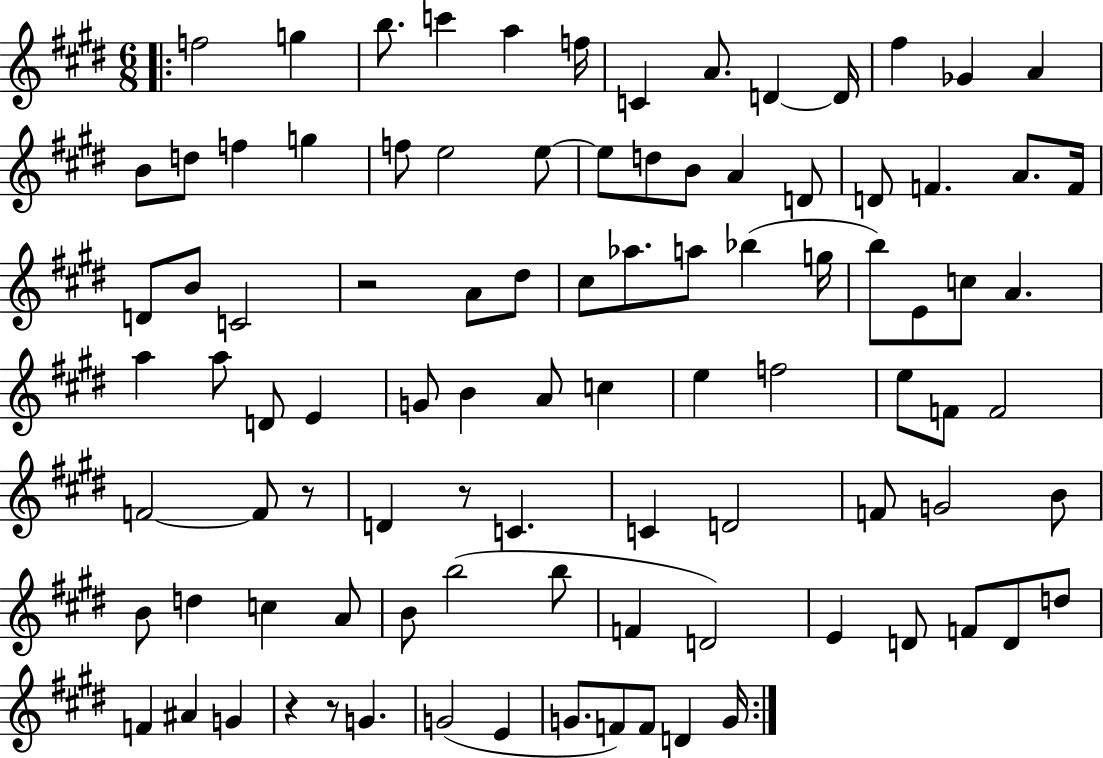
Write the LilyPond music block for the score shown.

{
  \clef treble
  \numericTimeSignature
  \time 6/8
  \key e \major
  \repeat volta 2 { \bar ".|:" f''2 g''4 | b''8. c'''4 a''4 f''16 | c'4 a'8. d'4~ d'16 | fis''4 ges'4 a'4 | \break b'8 d''8 f''4 g''4 | f''8 e''2 e''8~ | e''8 d''8 b'8 a'4 d'8 | d'8 f'4. a'8. f'16 | \break d'8 b'8 c'2 | r2 a'8 dis''8 | cis''8 aes''8. a''8 bes''4( g''16 | b''8) e'8 c''8 a'4. | \break a''4 a''8 d'8 e'4 | g'8 b'4 a'8 c''4 | e''4 f''2 | e''8 f'8 f'2 | \break f'2~ f'8 r8 | d'4 r8 c'4. | c'4 d'2 | f'8 g'2 b'8 | \break b'8 d''4 c''4 a'8 | b'8 b''2( b''8 | f'4 d'2) | e'4 d'8 f'8 d'8 d''8 | \break f'4 ais'4 g'4 | r4 r8 g'4. | g'2( e'4 | g'8. f'8) f'8 d'4 g'16 | \break }
}